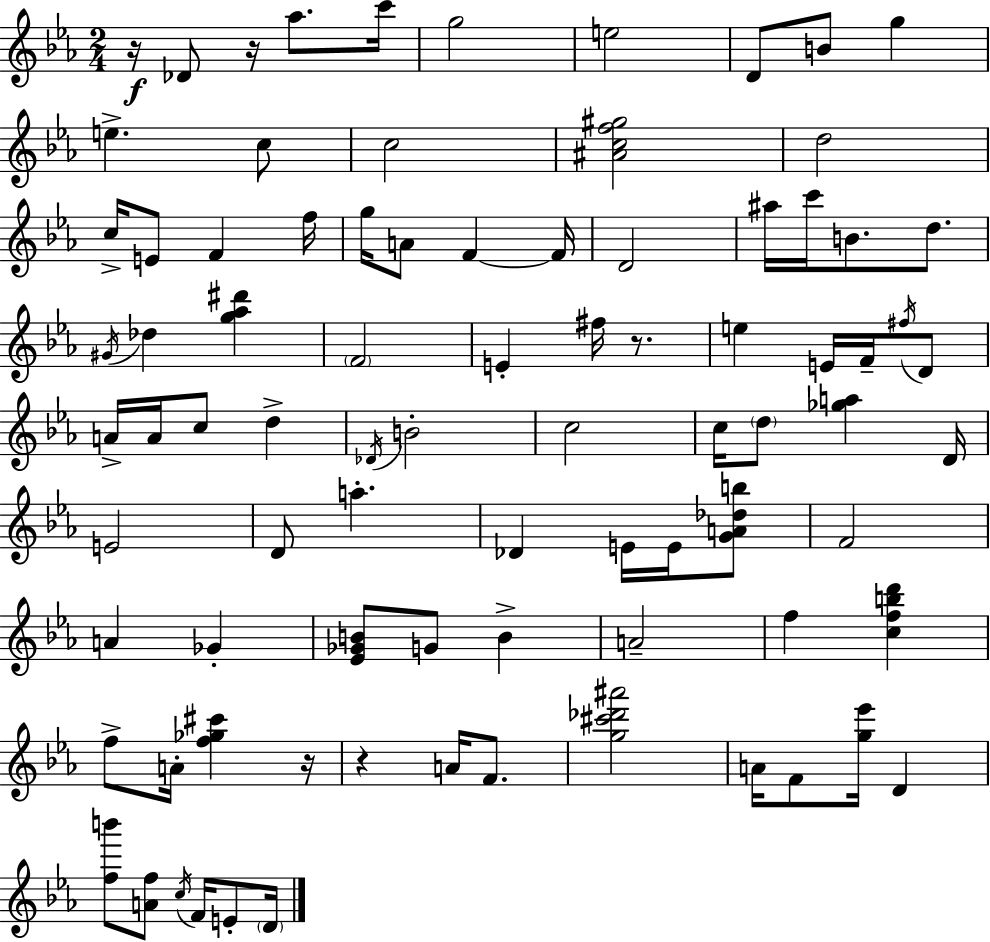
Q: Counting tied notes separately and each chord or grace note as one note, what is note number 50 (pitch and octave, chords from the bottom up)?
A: D4